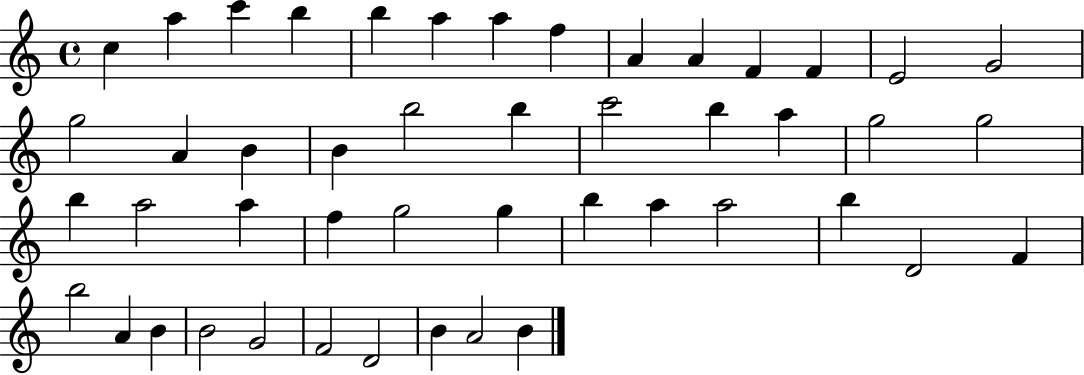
{
  \clef treble
  \time 4/4
  \defaultTimeSignature
  \key c \major
  c''4 a''4 c'''4 b''4 | b''4 a''4 a''4 f''4 | a'4 a'4 f'4 f'4 | e'2 g'2 | \break g''2 a'4 b'4 | b'4 b''2 b''4 | c'''2 b''4 a''4 | g''2 g''2 | \break b''4 a''2 a''4 | f''4 g''2 g''4 | b''4 a''4 a''2 | b''4 d'2 f'4 | \break b''2 a'4 b'4 | b'2 g'2 | f'2 d'2 | b'4 a'2 b'4 | \break \bar "|."
}